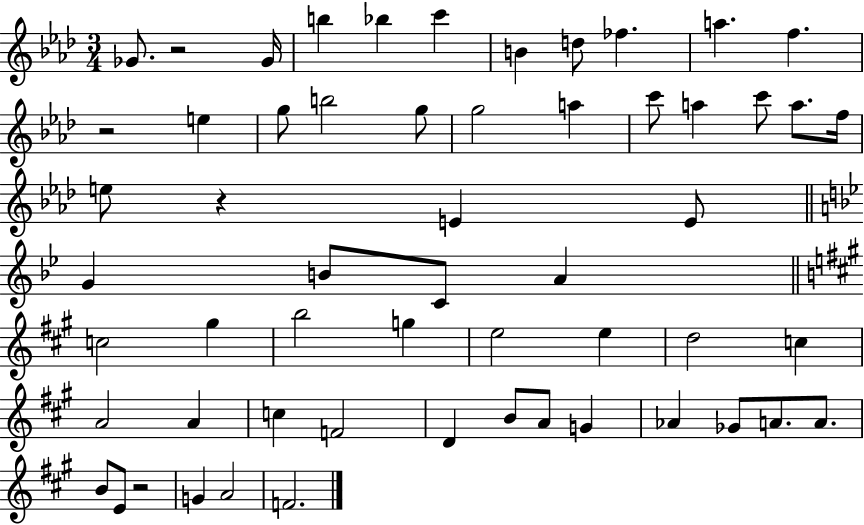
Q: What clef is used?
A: treble